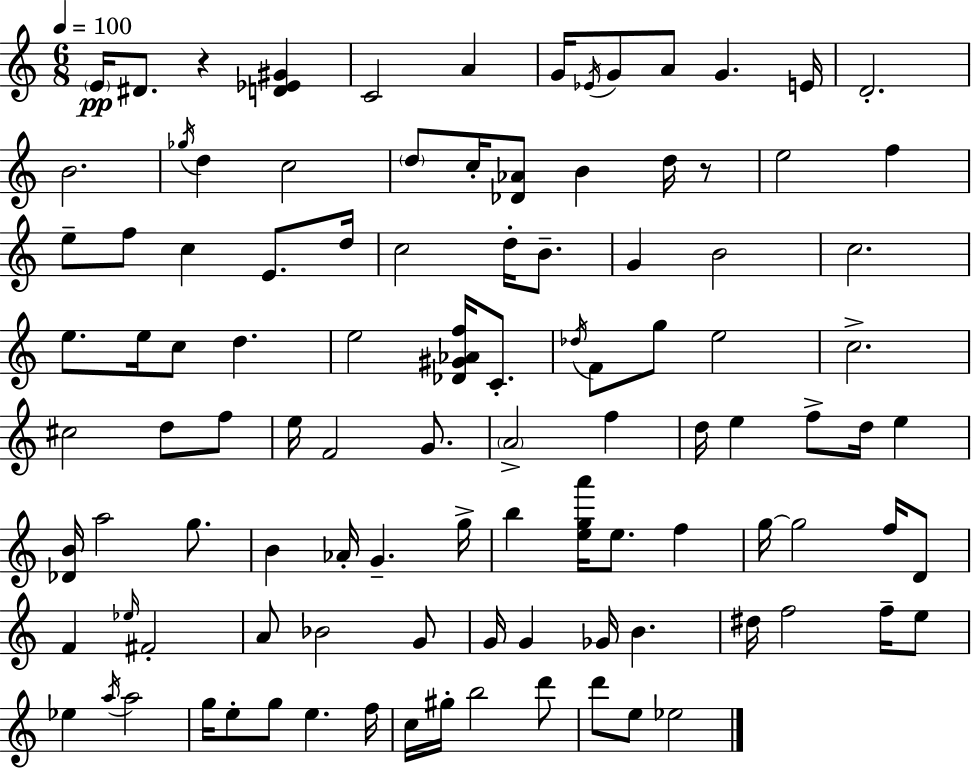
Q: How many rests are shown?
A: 2